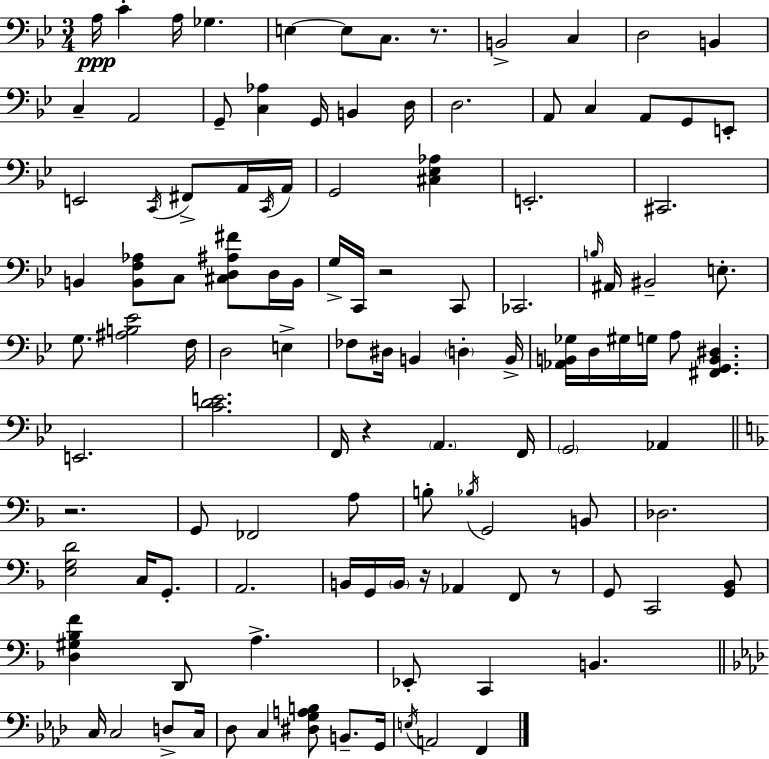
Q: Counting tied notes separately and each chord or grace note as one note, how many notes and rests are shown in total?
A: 115